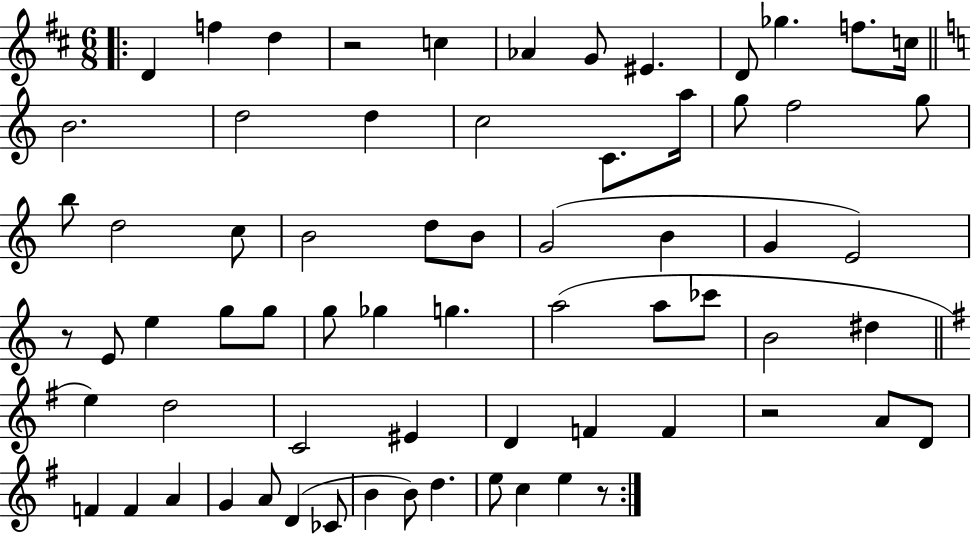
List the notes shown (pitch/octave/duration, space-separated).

D4/q F5/q D5/q R/h C5/q Ab4/q G4/e E#4/q. D4/e Gb5/q. F5/e. C5/s B4/h. D5/h D5/q C5/h C4/e. A5/s G5/e F5/h G5/e B5/e D5/h C5/e B4/h D5/e B4/e G4/h B4/q G4/q E4/h R/e E4/e E5/q G5/e G5/e G5/e Gb5/q G5/q. A5/h A5/e Cb6/e B4/h D#5/q E5/q D5/h C4/h E#4/q D4/q F4/q F4/q R/h A4/e D4/e F4/q F4/q A4/q G4/q A4/e D4/q Cb4/e B4/q B4/e D5/q. E5/e C5/q E5/q R/e